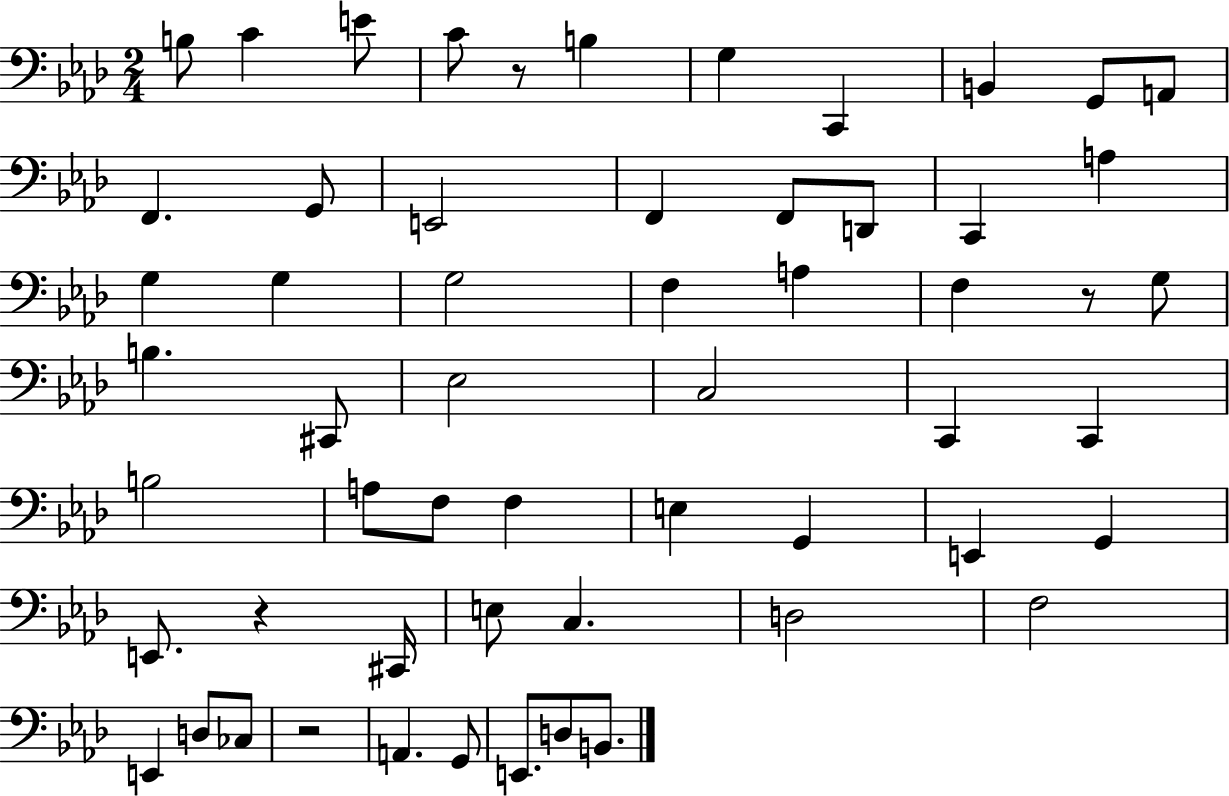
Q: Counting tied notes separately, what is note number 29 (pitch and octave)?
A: C3